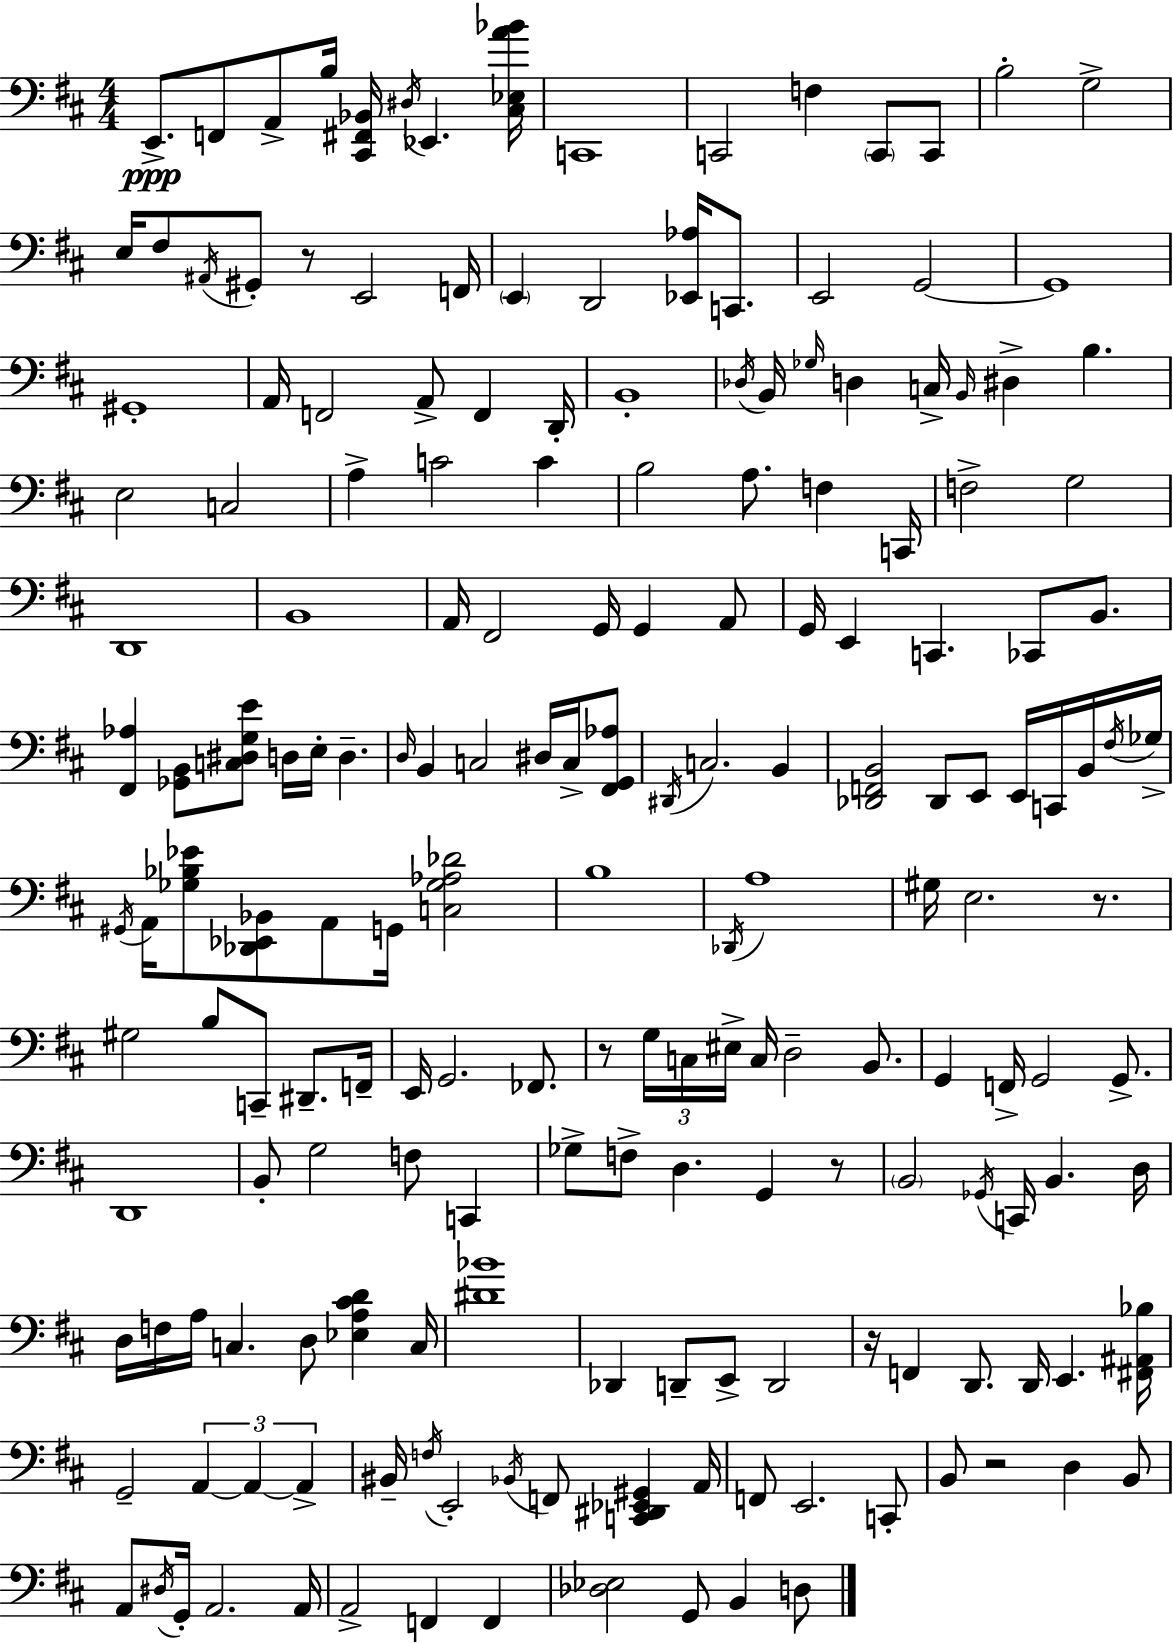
{
  \clef bass
  \numericTimeSignature
  \time 4/4
  \key d \major
  e,8.->\ppp f,8 a,8-> b16 <cis, fis, bes,>16 \acciaccatura { dis16 } ees,4. <cis ees a' bes'>16 | c,1 | c,2 f4 \parenthesize c,8 c,8 | b2-. g2-> | \break e16 fis8 \acciaccatura { ais,16 } gis,8-. r8 e,2 f,16 | \parenthesize e,4 d,2 <ees, aes>16 c,8. | e,2 g,2~ | g,1 | \break gis,1-. | a,16 f,2 a,8-> f,4 d,16-. | b,1-. | \acciaccatura { des16 } b,16 \grace { ges16 } d4 c16-> \grace { b,16 } dis4-> b4. | \break e2 c2 | a4-> c'2 c'4 | b2 a8. f4 c,16 | f2-> g2 | \break d,1 | b,1 | a,16 fis,2 g,16 g,4 a,8 | g,16 e,4 c,4. ces,8 b,8. | \break <fis, aes>4 <ges, b,>8 <c dis g e'>8 d16 e16-. d4.-- | \grace { d16 } b,4 c2 dis16 c16-> <fis, g, aes>8 | \acciaccatura { dis,16 } c2. b,4 | <des, f, b,>2 des,8 e,8 e,16 c,16 b,16 \acciaccatura { fis16 } ges16-> | \break \acciaccatura { gis,16 } a,16 <ges bes ees'>8 <des, ees, bes,>8 a,8 g,16 <c ges aes des'>2 | b1 | \acciaccatura { des,16 } a1 | gis16 e2. r8. | \break gis2 b8 c,8-- dis,8.-- f,16-- | e,16 g,2. fes,8. | r8 \tuplet 3/2 { g16 c16 eis16-> } c16 d2-- b,8. | g,4 f,16-> g,2 g,8.-> | \break d,1 | b,8-. g2 f8 c,4 | ges8-> f8-> d4. g,4 r8 | \parenthesize b,2 \acciaccatura { ges,16 } c,16 b,4. d16 | \break d16 f16 a16 c4. d8 <ees a cis' d'>4 c16 | <dis' bes'>1 | des,4 d,8-- e,8-> d,2 | r16 f,4 d,8. d,16 e,4. <fis, ais, bes>16 | \break g,2-- \tuplet 3/2 { a,4~ a,4~ a,4-> } | bis,16-- \acciaccatura { f16 } e,2-. \acciaccatura { bes,16 } f,8 <c, dis, ees, gis,>4 a,16 | f,8 e,2. c,8-. | b,8 r2 d4 b,8 | \break a,8 \acciaccatura { dis16 } g,16-. a,2. a,16 | a,2-> f,4 f,4 | <des ees>2 g,8 b,4 d8 | \bar "|."
}